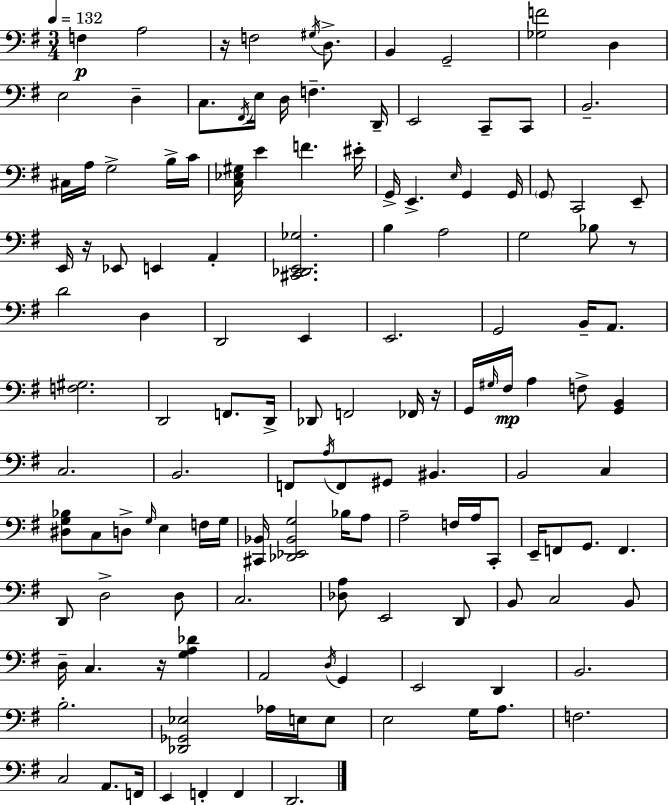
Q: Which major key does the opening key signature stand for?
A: G major